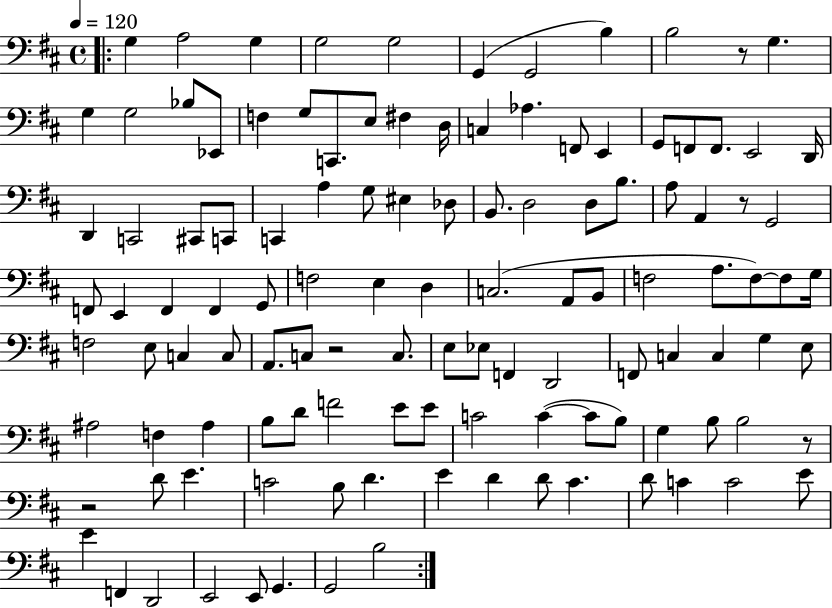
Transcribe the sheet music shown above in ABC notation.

X:1
T:
M:C
L:1/8
Q:1/4=120
K:D clef=bass
|: G,2 A,4 G,2 | G,4 G,4 | (G,,2 G,,4 B,2) | B,4 z G,3 |
G,2 G,4 _B, _E,, | =F,2 G, =C,,3/2 E, ^F,2 D,/2 | =C,2 _A,3 =F,, E,,2 | G,, =F,, =F,,3/2 E,,4 D,,/2 |
D,,2 =C,,4 ^C,, =C,, | =C,,2 A,2 G, ^E,2 _D, | B,,3/2 D,4 D, B,3/2 | A, A,,2 z G,,4 |
=F,, E,,2 =F,,2 =F,,2 G,, | =F,4 E,2 D,2 | (=C,6 A,, B,, | =F,4 A,3/2 =F,-) =F, G,/2 |
=F,4 E, =C,2 =C, | A,,3/2 =C, z4 =C,3/2 | E, _E, =F,,2 D,,4 | =F,, =C,2 =C,2 G,2 E, |
^A,4 =F,2 ^A,2 | B, D =F4 E E | =C4 (=C2- =C B,) | G,2 B, B,4 z |
z4 D E3 | =C4 B, D3 | E2 D2 D C3 | D =C2 =C4 E |
E2 =F,,2 D,,4 | E,,4 E,, G,,3 | G,,4 B,4 :|